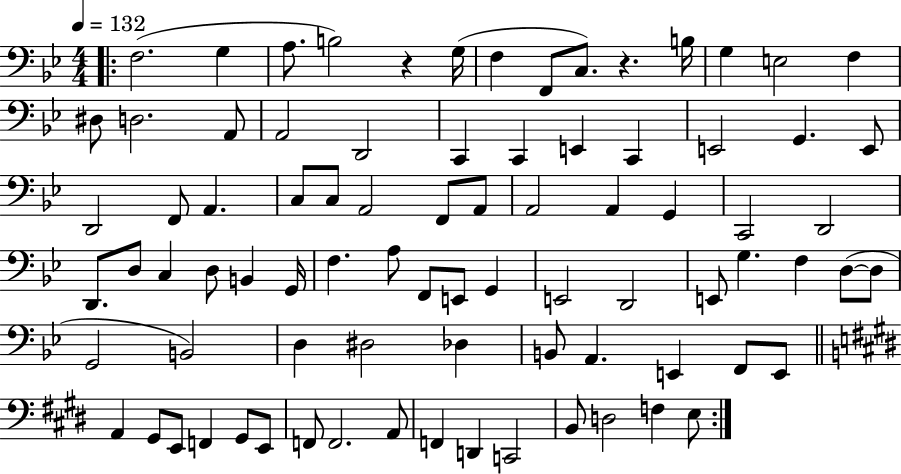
F3/h. G3/q A3/e. B3/h R/q G3/s F3/q F2/e C3/e. R/q. B3/s G3/q E3/h F3/q D#3/e D3/h. A2/e A2/h D2/h C2/q C2/q E2/q C2/q E2/h G2/q. E2/e D2/h F2/e A2/q. C3/e C3/e A2/h F2/e A2/e A2/h A2/q G2/q C2/h D2/h D2/e. D3/e C3/q D3/e B2/q G2/s F3/q. A3/e F2/e E2/e G2/q E2/h D2/h E2/e G3/q. F3/q D3/e D3/e G2/h B2/h D3/q D#3/h Db3/q B2/e A2/q. E2/q F2/e E2/e A2/q G#2/e E2/e F2/q G#2/e E2/e F2/e F2/h. A2/e F2/q D2/q C2/h B2/e D3/h F3/q E3/e